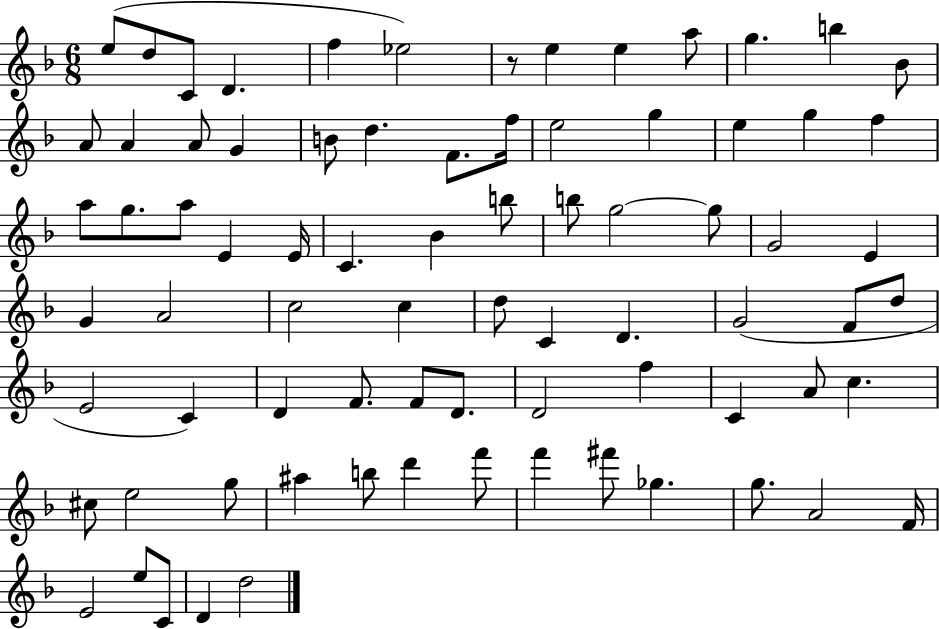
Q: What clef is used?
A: treble